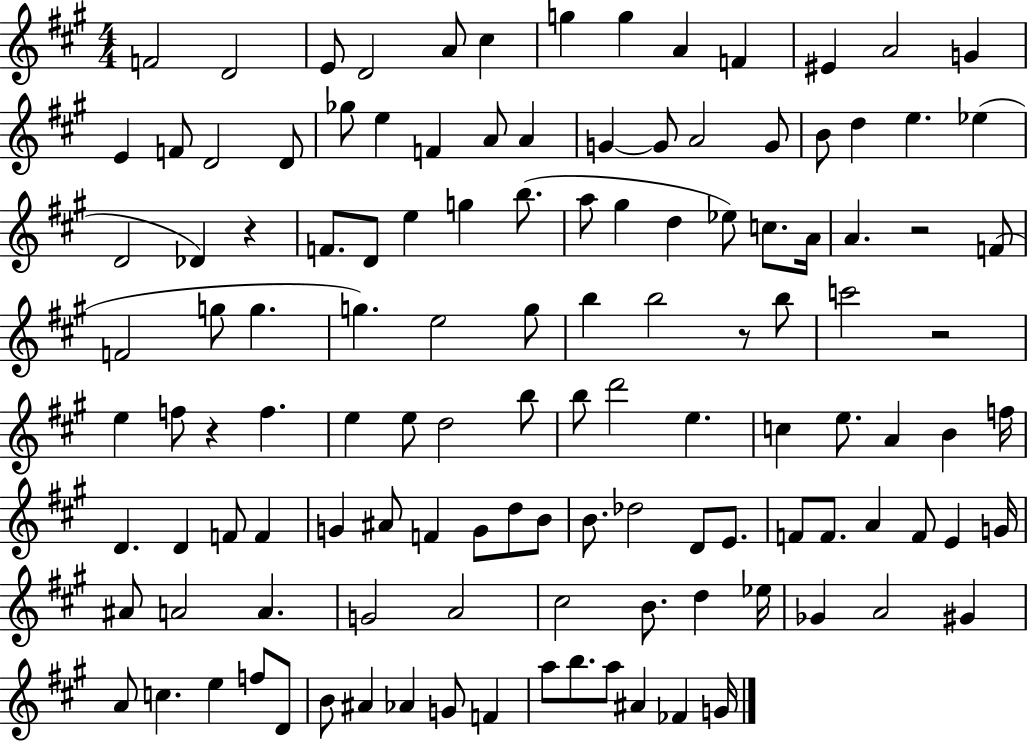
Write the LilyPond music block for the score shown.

{
  \clef treble
  \numericTimeSignature
  \time 4/4
  \key a \major
  f'2 d'2 | e'8 d'2 a'8 cis''4 | g''4 g''4 a'4 f'4 | eis'4 a'2 g'4 | \break e'4 f'8 d'2 d'8 | ges''8 e''4 f'4 a'8 a'4 | g'4~ g'8 a'2 g'8 | b'8 d''4 e''4. ees''4( | \break d'2 des'4) r4 | f'8. d'8 e''4 g''4 b''8.( | a''8 gis''4 d''4 ees''8) c''8. a'16 | a'4. r2 f'8( | \break f'2 g''8 g''4. | g''4.) e''2 g''8 | b''4 b''2 r8 b''8 | c'''2 r2 | \break e''4 f''8 r4 f''4. | e''4 e''8 d''2 b''8 | b''8 d'''2 e''4. | c''4 e''8. a'4 b'4 f''16 | \break d'4. d'4 f'8 f'4 | g'4 ais'8 f'4 g'8 d''8 b'8 | b'8. des''2 d'8 e'8. | f'8 f'8. a'4 f'8 e'4 g'16 | \break ais'8 a'2 a'4. | g'2 a'2 | cis''2 b'8. d''4 ees''16 | ges'4 a'2 gis'4 | \break a'8 c''4. e''4 f''8 d'8 | b'8 ais'4 aes'4 g'8 f'4 | a''8 b''8. a''8 ais'4 fes'4 g'16 | \bar "|."
}